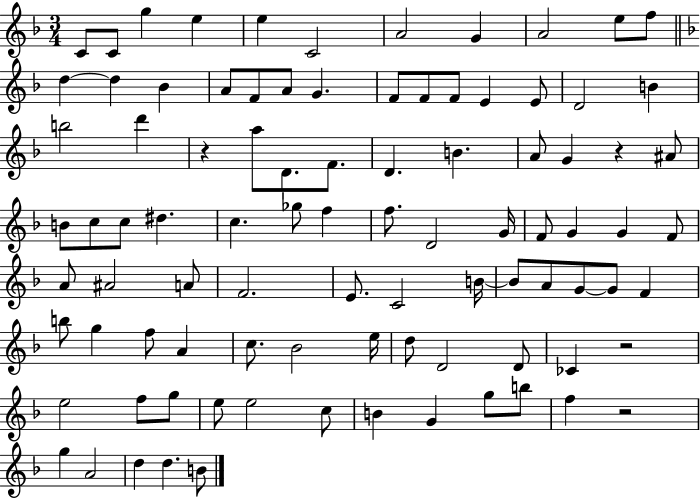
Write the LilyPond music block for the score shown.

{
  \clef treble
  \numericTimeSignature
  \time 3/4
  \key f \major
  c'8 c'8 g''4 e''4 | e''4 c'2 | a'2 g'4 | a'2 e''8 f''8 | \break \bar "||" \break \key d \minor d''4~ d''4 bes'4 | a'8 f'8 a'8 g'4. | f'8 f'8 f'8 e'4 e'8 | d'2 b'4 | \break b''2 d'''4 | r4 a''8 d'8. f'8. | d'4. b'4. | a'8 g'4 r4 ais'8 | \break b'8 c''8 c''8 dis''4. | c''4. ges''8 f''4 | f''8. d'2 g'16 | f'8 g'4 g'4 f'8 | \break a'8 ais'2 a'8 | f'2. | e'8. c'2 b'16~ | b'8 a'8 g'8~ g'8 f'4 | \break b''8 g''4 f''8 a'4 | c''8. bes'2 e''16 | d''8 d'2 d'8 | ces'4 r2 | \break e''2 f''8 g''8 | e''8 e''2 c''8 | b'4 g'4 g''8 b''8 | f''4 r2 | \break g''4 a'2 | d''4 d''4. b'8 | \bar "|."
}